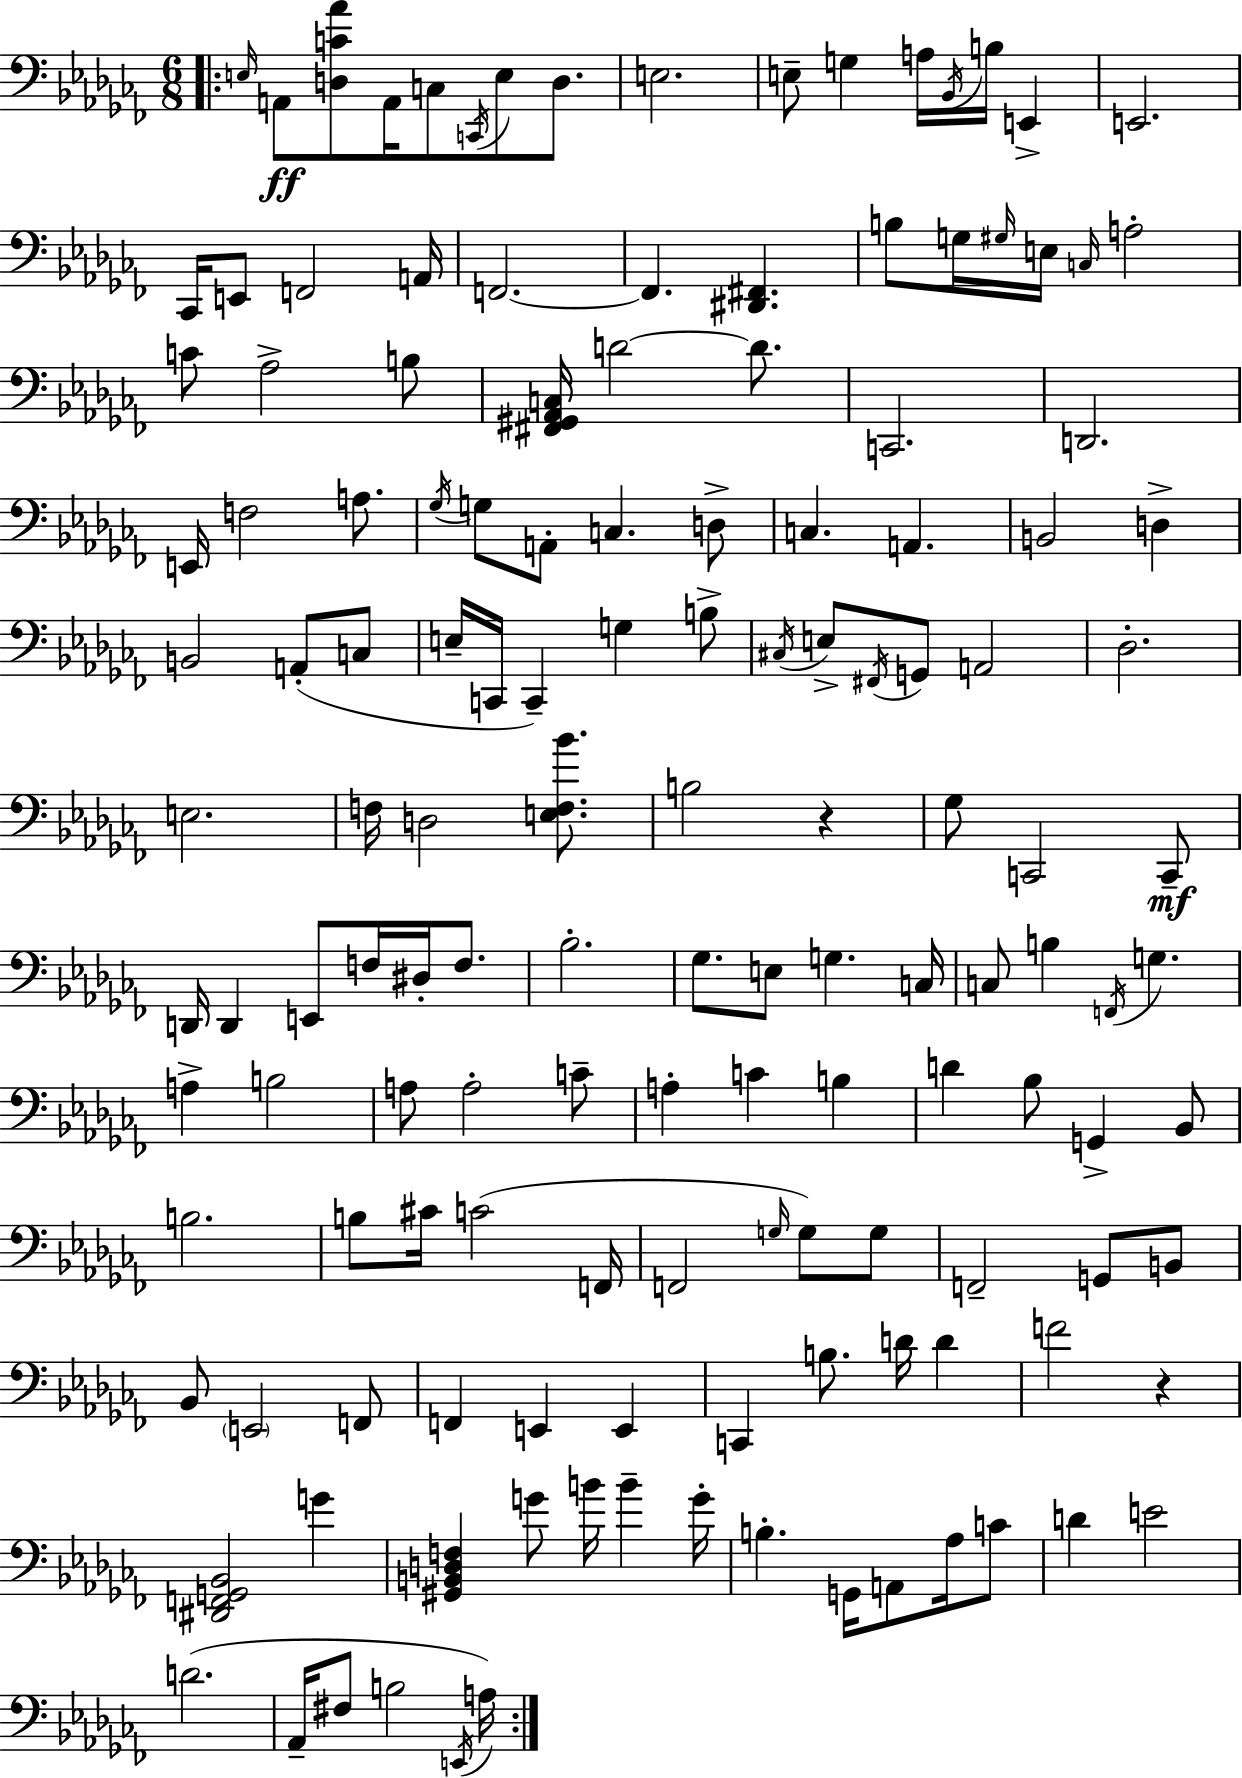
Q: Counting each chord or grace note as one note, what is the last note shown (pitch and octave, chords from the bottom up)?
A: A3